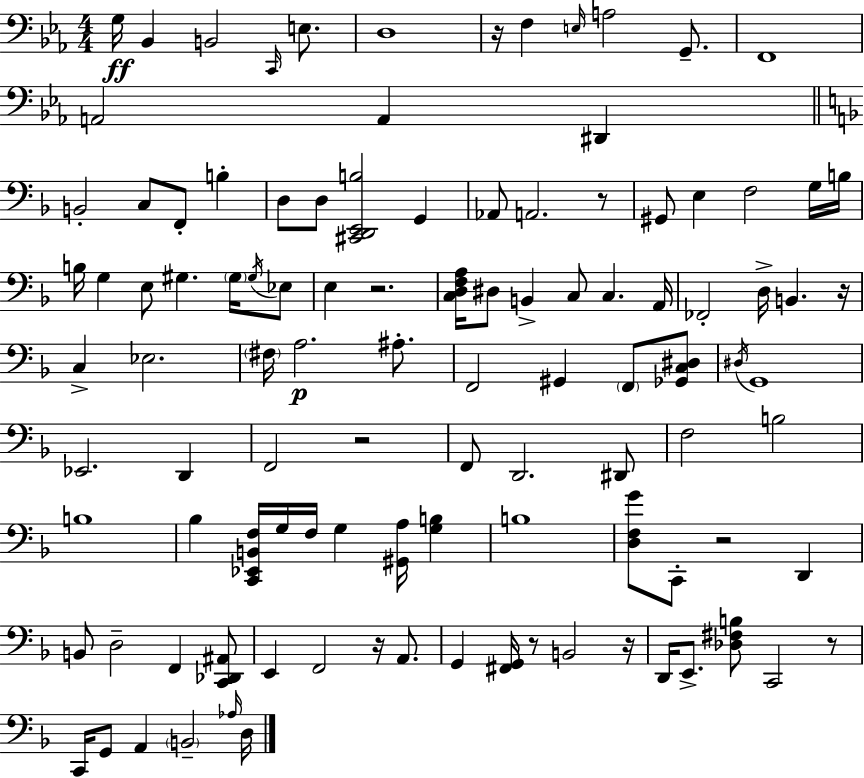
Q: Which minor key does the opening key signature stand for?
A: C minor